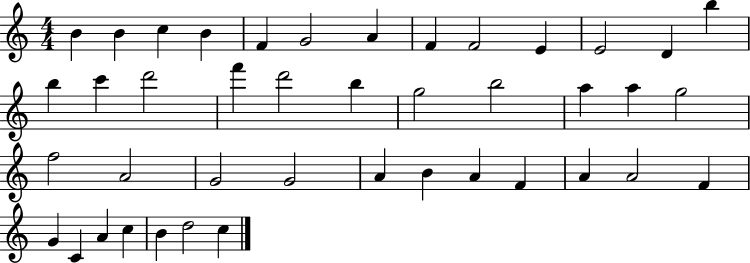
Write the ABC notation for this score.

X:1
T:
M:4/4
L:1/8
K:C
B2 B2 c2 B2 | F2 G4 A2 | F2 F4 E2 | E4 D2 b2 |
b2 c'2 d'4 | f'2 d'4 b2 | g4 b4 | a2 a2 g4 |
f4 A4 | G4 G4 | A2 B2 A2 F2 | A2 A4 F2 |
G2 C2 A2 c2 | B2 d4 c2 |]